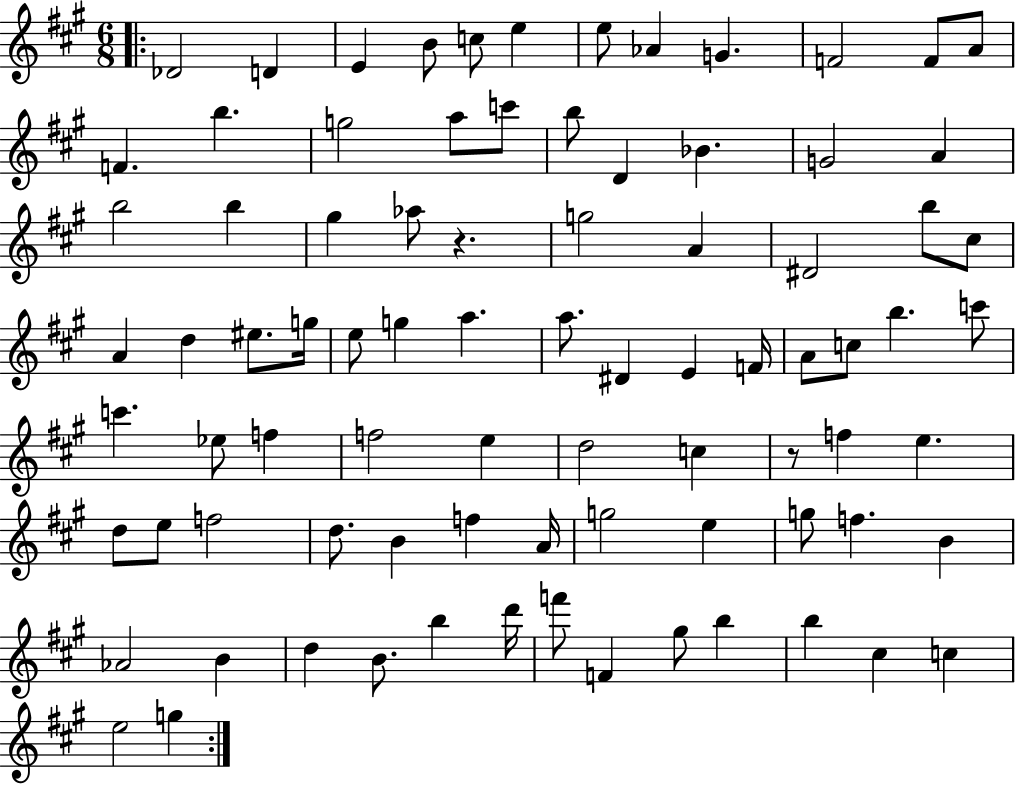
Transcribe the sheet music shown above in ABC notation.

X:1
T:
M:6/8
L:1/8
K:A
|: _D4 =D2 | E2 B =c e2 | e _A2 =G3 | =F4 =F A |
=F3 b3 | =g4 a =c' | b D2 _B3 | =G4 A2 |
b4 b2 | g2 _a z3 | =g4 A2 | ^D4 b c |
A2 d2 ^e3/2 =g/2 | e =g2 a3 | a3/2 ^D2 E2 =F/2 | A =c b3 =c' |
=c'3 _e =f2 | =f4 e2 | d4 =c2 | z =f2 e3 |
d e =f4 | d3/2 B2 =f2 A/2 | =g4 e2 | =g =f3 B2 |
_A4 B2 | d2 B3/2 b2 d'/2 | =f' =F2 g b2 | b2 c2 =c2 |
e4 =g2 :|